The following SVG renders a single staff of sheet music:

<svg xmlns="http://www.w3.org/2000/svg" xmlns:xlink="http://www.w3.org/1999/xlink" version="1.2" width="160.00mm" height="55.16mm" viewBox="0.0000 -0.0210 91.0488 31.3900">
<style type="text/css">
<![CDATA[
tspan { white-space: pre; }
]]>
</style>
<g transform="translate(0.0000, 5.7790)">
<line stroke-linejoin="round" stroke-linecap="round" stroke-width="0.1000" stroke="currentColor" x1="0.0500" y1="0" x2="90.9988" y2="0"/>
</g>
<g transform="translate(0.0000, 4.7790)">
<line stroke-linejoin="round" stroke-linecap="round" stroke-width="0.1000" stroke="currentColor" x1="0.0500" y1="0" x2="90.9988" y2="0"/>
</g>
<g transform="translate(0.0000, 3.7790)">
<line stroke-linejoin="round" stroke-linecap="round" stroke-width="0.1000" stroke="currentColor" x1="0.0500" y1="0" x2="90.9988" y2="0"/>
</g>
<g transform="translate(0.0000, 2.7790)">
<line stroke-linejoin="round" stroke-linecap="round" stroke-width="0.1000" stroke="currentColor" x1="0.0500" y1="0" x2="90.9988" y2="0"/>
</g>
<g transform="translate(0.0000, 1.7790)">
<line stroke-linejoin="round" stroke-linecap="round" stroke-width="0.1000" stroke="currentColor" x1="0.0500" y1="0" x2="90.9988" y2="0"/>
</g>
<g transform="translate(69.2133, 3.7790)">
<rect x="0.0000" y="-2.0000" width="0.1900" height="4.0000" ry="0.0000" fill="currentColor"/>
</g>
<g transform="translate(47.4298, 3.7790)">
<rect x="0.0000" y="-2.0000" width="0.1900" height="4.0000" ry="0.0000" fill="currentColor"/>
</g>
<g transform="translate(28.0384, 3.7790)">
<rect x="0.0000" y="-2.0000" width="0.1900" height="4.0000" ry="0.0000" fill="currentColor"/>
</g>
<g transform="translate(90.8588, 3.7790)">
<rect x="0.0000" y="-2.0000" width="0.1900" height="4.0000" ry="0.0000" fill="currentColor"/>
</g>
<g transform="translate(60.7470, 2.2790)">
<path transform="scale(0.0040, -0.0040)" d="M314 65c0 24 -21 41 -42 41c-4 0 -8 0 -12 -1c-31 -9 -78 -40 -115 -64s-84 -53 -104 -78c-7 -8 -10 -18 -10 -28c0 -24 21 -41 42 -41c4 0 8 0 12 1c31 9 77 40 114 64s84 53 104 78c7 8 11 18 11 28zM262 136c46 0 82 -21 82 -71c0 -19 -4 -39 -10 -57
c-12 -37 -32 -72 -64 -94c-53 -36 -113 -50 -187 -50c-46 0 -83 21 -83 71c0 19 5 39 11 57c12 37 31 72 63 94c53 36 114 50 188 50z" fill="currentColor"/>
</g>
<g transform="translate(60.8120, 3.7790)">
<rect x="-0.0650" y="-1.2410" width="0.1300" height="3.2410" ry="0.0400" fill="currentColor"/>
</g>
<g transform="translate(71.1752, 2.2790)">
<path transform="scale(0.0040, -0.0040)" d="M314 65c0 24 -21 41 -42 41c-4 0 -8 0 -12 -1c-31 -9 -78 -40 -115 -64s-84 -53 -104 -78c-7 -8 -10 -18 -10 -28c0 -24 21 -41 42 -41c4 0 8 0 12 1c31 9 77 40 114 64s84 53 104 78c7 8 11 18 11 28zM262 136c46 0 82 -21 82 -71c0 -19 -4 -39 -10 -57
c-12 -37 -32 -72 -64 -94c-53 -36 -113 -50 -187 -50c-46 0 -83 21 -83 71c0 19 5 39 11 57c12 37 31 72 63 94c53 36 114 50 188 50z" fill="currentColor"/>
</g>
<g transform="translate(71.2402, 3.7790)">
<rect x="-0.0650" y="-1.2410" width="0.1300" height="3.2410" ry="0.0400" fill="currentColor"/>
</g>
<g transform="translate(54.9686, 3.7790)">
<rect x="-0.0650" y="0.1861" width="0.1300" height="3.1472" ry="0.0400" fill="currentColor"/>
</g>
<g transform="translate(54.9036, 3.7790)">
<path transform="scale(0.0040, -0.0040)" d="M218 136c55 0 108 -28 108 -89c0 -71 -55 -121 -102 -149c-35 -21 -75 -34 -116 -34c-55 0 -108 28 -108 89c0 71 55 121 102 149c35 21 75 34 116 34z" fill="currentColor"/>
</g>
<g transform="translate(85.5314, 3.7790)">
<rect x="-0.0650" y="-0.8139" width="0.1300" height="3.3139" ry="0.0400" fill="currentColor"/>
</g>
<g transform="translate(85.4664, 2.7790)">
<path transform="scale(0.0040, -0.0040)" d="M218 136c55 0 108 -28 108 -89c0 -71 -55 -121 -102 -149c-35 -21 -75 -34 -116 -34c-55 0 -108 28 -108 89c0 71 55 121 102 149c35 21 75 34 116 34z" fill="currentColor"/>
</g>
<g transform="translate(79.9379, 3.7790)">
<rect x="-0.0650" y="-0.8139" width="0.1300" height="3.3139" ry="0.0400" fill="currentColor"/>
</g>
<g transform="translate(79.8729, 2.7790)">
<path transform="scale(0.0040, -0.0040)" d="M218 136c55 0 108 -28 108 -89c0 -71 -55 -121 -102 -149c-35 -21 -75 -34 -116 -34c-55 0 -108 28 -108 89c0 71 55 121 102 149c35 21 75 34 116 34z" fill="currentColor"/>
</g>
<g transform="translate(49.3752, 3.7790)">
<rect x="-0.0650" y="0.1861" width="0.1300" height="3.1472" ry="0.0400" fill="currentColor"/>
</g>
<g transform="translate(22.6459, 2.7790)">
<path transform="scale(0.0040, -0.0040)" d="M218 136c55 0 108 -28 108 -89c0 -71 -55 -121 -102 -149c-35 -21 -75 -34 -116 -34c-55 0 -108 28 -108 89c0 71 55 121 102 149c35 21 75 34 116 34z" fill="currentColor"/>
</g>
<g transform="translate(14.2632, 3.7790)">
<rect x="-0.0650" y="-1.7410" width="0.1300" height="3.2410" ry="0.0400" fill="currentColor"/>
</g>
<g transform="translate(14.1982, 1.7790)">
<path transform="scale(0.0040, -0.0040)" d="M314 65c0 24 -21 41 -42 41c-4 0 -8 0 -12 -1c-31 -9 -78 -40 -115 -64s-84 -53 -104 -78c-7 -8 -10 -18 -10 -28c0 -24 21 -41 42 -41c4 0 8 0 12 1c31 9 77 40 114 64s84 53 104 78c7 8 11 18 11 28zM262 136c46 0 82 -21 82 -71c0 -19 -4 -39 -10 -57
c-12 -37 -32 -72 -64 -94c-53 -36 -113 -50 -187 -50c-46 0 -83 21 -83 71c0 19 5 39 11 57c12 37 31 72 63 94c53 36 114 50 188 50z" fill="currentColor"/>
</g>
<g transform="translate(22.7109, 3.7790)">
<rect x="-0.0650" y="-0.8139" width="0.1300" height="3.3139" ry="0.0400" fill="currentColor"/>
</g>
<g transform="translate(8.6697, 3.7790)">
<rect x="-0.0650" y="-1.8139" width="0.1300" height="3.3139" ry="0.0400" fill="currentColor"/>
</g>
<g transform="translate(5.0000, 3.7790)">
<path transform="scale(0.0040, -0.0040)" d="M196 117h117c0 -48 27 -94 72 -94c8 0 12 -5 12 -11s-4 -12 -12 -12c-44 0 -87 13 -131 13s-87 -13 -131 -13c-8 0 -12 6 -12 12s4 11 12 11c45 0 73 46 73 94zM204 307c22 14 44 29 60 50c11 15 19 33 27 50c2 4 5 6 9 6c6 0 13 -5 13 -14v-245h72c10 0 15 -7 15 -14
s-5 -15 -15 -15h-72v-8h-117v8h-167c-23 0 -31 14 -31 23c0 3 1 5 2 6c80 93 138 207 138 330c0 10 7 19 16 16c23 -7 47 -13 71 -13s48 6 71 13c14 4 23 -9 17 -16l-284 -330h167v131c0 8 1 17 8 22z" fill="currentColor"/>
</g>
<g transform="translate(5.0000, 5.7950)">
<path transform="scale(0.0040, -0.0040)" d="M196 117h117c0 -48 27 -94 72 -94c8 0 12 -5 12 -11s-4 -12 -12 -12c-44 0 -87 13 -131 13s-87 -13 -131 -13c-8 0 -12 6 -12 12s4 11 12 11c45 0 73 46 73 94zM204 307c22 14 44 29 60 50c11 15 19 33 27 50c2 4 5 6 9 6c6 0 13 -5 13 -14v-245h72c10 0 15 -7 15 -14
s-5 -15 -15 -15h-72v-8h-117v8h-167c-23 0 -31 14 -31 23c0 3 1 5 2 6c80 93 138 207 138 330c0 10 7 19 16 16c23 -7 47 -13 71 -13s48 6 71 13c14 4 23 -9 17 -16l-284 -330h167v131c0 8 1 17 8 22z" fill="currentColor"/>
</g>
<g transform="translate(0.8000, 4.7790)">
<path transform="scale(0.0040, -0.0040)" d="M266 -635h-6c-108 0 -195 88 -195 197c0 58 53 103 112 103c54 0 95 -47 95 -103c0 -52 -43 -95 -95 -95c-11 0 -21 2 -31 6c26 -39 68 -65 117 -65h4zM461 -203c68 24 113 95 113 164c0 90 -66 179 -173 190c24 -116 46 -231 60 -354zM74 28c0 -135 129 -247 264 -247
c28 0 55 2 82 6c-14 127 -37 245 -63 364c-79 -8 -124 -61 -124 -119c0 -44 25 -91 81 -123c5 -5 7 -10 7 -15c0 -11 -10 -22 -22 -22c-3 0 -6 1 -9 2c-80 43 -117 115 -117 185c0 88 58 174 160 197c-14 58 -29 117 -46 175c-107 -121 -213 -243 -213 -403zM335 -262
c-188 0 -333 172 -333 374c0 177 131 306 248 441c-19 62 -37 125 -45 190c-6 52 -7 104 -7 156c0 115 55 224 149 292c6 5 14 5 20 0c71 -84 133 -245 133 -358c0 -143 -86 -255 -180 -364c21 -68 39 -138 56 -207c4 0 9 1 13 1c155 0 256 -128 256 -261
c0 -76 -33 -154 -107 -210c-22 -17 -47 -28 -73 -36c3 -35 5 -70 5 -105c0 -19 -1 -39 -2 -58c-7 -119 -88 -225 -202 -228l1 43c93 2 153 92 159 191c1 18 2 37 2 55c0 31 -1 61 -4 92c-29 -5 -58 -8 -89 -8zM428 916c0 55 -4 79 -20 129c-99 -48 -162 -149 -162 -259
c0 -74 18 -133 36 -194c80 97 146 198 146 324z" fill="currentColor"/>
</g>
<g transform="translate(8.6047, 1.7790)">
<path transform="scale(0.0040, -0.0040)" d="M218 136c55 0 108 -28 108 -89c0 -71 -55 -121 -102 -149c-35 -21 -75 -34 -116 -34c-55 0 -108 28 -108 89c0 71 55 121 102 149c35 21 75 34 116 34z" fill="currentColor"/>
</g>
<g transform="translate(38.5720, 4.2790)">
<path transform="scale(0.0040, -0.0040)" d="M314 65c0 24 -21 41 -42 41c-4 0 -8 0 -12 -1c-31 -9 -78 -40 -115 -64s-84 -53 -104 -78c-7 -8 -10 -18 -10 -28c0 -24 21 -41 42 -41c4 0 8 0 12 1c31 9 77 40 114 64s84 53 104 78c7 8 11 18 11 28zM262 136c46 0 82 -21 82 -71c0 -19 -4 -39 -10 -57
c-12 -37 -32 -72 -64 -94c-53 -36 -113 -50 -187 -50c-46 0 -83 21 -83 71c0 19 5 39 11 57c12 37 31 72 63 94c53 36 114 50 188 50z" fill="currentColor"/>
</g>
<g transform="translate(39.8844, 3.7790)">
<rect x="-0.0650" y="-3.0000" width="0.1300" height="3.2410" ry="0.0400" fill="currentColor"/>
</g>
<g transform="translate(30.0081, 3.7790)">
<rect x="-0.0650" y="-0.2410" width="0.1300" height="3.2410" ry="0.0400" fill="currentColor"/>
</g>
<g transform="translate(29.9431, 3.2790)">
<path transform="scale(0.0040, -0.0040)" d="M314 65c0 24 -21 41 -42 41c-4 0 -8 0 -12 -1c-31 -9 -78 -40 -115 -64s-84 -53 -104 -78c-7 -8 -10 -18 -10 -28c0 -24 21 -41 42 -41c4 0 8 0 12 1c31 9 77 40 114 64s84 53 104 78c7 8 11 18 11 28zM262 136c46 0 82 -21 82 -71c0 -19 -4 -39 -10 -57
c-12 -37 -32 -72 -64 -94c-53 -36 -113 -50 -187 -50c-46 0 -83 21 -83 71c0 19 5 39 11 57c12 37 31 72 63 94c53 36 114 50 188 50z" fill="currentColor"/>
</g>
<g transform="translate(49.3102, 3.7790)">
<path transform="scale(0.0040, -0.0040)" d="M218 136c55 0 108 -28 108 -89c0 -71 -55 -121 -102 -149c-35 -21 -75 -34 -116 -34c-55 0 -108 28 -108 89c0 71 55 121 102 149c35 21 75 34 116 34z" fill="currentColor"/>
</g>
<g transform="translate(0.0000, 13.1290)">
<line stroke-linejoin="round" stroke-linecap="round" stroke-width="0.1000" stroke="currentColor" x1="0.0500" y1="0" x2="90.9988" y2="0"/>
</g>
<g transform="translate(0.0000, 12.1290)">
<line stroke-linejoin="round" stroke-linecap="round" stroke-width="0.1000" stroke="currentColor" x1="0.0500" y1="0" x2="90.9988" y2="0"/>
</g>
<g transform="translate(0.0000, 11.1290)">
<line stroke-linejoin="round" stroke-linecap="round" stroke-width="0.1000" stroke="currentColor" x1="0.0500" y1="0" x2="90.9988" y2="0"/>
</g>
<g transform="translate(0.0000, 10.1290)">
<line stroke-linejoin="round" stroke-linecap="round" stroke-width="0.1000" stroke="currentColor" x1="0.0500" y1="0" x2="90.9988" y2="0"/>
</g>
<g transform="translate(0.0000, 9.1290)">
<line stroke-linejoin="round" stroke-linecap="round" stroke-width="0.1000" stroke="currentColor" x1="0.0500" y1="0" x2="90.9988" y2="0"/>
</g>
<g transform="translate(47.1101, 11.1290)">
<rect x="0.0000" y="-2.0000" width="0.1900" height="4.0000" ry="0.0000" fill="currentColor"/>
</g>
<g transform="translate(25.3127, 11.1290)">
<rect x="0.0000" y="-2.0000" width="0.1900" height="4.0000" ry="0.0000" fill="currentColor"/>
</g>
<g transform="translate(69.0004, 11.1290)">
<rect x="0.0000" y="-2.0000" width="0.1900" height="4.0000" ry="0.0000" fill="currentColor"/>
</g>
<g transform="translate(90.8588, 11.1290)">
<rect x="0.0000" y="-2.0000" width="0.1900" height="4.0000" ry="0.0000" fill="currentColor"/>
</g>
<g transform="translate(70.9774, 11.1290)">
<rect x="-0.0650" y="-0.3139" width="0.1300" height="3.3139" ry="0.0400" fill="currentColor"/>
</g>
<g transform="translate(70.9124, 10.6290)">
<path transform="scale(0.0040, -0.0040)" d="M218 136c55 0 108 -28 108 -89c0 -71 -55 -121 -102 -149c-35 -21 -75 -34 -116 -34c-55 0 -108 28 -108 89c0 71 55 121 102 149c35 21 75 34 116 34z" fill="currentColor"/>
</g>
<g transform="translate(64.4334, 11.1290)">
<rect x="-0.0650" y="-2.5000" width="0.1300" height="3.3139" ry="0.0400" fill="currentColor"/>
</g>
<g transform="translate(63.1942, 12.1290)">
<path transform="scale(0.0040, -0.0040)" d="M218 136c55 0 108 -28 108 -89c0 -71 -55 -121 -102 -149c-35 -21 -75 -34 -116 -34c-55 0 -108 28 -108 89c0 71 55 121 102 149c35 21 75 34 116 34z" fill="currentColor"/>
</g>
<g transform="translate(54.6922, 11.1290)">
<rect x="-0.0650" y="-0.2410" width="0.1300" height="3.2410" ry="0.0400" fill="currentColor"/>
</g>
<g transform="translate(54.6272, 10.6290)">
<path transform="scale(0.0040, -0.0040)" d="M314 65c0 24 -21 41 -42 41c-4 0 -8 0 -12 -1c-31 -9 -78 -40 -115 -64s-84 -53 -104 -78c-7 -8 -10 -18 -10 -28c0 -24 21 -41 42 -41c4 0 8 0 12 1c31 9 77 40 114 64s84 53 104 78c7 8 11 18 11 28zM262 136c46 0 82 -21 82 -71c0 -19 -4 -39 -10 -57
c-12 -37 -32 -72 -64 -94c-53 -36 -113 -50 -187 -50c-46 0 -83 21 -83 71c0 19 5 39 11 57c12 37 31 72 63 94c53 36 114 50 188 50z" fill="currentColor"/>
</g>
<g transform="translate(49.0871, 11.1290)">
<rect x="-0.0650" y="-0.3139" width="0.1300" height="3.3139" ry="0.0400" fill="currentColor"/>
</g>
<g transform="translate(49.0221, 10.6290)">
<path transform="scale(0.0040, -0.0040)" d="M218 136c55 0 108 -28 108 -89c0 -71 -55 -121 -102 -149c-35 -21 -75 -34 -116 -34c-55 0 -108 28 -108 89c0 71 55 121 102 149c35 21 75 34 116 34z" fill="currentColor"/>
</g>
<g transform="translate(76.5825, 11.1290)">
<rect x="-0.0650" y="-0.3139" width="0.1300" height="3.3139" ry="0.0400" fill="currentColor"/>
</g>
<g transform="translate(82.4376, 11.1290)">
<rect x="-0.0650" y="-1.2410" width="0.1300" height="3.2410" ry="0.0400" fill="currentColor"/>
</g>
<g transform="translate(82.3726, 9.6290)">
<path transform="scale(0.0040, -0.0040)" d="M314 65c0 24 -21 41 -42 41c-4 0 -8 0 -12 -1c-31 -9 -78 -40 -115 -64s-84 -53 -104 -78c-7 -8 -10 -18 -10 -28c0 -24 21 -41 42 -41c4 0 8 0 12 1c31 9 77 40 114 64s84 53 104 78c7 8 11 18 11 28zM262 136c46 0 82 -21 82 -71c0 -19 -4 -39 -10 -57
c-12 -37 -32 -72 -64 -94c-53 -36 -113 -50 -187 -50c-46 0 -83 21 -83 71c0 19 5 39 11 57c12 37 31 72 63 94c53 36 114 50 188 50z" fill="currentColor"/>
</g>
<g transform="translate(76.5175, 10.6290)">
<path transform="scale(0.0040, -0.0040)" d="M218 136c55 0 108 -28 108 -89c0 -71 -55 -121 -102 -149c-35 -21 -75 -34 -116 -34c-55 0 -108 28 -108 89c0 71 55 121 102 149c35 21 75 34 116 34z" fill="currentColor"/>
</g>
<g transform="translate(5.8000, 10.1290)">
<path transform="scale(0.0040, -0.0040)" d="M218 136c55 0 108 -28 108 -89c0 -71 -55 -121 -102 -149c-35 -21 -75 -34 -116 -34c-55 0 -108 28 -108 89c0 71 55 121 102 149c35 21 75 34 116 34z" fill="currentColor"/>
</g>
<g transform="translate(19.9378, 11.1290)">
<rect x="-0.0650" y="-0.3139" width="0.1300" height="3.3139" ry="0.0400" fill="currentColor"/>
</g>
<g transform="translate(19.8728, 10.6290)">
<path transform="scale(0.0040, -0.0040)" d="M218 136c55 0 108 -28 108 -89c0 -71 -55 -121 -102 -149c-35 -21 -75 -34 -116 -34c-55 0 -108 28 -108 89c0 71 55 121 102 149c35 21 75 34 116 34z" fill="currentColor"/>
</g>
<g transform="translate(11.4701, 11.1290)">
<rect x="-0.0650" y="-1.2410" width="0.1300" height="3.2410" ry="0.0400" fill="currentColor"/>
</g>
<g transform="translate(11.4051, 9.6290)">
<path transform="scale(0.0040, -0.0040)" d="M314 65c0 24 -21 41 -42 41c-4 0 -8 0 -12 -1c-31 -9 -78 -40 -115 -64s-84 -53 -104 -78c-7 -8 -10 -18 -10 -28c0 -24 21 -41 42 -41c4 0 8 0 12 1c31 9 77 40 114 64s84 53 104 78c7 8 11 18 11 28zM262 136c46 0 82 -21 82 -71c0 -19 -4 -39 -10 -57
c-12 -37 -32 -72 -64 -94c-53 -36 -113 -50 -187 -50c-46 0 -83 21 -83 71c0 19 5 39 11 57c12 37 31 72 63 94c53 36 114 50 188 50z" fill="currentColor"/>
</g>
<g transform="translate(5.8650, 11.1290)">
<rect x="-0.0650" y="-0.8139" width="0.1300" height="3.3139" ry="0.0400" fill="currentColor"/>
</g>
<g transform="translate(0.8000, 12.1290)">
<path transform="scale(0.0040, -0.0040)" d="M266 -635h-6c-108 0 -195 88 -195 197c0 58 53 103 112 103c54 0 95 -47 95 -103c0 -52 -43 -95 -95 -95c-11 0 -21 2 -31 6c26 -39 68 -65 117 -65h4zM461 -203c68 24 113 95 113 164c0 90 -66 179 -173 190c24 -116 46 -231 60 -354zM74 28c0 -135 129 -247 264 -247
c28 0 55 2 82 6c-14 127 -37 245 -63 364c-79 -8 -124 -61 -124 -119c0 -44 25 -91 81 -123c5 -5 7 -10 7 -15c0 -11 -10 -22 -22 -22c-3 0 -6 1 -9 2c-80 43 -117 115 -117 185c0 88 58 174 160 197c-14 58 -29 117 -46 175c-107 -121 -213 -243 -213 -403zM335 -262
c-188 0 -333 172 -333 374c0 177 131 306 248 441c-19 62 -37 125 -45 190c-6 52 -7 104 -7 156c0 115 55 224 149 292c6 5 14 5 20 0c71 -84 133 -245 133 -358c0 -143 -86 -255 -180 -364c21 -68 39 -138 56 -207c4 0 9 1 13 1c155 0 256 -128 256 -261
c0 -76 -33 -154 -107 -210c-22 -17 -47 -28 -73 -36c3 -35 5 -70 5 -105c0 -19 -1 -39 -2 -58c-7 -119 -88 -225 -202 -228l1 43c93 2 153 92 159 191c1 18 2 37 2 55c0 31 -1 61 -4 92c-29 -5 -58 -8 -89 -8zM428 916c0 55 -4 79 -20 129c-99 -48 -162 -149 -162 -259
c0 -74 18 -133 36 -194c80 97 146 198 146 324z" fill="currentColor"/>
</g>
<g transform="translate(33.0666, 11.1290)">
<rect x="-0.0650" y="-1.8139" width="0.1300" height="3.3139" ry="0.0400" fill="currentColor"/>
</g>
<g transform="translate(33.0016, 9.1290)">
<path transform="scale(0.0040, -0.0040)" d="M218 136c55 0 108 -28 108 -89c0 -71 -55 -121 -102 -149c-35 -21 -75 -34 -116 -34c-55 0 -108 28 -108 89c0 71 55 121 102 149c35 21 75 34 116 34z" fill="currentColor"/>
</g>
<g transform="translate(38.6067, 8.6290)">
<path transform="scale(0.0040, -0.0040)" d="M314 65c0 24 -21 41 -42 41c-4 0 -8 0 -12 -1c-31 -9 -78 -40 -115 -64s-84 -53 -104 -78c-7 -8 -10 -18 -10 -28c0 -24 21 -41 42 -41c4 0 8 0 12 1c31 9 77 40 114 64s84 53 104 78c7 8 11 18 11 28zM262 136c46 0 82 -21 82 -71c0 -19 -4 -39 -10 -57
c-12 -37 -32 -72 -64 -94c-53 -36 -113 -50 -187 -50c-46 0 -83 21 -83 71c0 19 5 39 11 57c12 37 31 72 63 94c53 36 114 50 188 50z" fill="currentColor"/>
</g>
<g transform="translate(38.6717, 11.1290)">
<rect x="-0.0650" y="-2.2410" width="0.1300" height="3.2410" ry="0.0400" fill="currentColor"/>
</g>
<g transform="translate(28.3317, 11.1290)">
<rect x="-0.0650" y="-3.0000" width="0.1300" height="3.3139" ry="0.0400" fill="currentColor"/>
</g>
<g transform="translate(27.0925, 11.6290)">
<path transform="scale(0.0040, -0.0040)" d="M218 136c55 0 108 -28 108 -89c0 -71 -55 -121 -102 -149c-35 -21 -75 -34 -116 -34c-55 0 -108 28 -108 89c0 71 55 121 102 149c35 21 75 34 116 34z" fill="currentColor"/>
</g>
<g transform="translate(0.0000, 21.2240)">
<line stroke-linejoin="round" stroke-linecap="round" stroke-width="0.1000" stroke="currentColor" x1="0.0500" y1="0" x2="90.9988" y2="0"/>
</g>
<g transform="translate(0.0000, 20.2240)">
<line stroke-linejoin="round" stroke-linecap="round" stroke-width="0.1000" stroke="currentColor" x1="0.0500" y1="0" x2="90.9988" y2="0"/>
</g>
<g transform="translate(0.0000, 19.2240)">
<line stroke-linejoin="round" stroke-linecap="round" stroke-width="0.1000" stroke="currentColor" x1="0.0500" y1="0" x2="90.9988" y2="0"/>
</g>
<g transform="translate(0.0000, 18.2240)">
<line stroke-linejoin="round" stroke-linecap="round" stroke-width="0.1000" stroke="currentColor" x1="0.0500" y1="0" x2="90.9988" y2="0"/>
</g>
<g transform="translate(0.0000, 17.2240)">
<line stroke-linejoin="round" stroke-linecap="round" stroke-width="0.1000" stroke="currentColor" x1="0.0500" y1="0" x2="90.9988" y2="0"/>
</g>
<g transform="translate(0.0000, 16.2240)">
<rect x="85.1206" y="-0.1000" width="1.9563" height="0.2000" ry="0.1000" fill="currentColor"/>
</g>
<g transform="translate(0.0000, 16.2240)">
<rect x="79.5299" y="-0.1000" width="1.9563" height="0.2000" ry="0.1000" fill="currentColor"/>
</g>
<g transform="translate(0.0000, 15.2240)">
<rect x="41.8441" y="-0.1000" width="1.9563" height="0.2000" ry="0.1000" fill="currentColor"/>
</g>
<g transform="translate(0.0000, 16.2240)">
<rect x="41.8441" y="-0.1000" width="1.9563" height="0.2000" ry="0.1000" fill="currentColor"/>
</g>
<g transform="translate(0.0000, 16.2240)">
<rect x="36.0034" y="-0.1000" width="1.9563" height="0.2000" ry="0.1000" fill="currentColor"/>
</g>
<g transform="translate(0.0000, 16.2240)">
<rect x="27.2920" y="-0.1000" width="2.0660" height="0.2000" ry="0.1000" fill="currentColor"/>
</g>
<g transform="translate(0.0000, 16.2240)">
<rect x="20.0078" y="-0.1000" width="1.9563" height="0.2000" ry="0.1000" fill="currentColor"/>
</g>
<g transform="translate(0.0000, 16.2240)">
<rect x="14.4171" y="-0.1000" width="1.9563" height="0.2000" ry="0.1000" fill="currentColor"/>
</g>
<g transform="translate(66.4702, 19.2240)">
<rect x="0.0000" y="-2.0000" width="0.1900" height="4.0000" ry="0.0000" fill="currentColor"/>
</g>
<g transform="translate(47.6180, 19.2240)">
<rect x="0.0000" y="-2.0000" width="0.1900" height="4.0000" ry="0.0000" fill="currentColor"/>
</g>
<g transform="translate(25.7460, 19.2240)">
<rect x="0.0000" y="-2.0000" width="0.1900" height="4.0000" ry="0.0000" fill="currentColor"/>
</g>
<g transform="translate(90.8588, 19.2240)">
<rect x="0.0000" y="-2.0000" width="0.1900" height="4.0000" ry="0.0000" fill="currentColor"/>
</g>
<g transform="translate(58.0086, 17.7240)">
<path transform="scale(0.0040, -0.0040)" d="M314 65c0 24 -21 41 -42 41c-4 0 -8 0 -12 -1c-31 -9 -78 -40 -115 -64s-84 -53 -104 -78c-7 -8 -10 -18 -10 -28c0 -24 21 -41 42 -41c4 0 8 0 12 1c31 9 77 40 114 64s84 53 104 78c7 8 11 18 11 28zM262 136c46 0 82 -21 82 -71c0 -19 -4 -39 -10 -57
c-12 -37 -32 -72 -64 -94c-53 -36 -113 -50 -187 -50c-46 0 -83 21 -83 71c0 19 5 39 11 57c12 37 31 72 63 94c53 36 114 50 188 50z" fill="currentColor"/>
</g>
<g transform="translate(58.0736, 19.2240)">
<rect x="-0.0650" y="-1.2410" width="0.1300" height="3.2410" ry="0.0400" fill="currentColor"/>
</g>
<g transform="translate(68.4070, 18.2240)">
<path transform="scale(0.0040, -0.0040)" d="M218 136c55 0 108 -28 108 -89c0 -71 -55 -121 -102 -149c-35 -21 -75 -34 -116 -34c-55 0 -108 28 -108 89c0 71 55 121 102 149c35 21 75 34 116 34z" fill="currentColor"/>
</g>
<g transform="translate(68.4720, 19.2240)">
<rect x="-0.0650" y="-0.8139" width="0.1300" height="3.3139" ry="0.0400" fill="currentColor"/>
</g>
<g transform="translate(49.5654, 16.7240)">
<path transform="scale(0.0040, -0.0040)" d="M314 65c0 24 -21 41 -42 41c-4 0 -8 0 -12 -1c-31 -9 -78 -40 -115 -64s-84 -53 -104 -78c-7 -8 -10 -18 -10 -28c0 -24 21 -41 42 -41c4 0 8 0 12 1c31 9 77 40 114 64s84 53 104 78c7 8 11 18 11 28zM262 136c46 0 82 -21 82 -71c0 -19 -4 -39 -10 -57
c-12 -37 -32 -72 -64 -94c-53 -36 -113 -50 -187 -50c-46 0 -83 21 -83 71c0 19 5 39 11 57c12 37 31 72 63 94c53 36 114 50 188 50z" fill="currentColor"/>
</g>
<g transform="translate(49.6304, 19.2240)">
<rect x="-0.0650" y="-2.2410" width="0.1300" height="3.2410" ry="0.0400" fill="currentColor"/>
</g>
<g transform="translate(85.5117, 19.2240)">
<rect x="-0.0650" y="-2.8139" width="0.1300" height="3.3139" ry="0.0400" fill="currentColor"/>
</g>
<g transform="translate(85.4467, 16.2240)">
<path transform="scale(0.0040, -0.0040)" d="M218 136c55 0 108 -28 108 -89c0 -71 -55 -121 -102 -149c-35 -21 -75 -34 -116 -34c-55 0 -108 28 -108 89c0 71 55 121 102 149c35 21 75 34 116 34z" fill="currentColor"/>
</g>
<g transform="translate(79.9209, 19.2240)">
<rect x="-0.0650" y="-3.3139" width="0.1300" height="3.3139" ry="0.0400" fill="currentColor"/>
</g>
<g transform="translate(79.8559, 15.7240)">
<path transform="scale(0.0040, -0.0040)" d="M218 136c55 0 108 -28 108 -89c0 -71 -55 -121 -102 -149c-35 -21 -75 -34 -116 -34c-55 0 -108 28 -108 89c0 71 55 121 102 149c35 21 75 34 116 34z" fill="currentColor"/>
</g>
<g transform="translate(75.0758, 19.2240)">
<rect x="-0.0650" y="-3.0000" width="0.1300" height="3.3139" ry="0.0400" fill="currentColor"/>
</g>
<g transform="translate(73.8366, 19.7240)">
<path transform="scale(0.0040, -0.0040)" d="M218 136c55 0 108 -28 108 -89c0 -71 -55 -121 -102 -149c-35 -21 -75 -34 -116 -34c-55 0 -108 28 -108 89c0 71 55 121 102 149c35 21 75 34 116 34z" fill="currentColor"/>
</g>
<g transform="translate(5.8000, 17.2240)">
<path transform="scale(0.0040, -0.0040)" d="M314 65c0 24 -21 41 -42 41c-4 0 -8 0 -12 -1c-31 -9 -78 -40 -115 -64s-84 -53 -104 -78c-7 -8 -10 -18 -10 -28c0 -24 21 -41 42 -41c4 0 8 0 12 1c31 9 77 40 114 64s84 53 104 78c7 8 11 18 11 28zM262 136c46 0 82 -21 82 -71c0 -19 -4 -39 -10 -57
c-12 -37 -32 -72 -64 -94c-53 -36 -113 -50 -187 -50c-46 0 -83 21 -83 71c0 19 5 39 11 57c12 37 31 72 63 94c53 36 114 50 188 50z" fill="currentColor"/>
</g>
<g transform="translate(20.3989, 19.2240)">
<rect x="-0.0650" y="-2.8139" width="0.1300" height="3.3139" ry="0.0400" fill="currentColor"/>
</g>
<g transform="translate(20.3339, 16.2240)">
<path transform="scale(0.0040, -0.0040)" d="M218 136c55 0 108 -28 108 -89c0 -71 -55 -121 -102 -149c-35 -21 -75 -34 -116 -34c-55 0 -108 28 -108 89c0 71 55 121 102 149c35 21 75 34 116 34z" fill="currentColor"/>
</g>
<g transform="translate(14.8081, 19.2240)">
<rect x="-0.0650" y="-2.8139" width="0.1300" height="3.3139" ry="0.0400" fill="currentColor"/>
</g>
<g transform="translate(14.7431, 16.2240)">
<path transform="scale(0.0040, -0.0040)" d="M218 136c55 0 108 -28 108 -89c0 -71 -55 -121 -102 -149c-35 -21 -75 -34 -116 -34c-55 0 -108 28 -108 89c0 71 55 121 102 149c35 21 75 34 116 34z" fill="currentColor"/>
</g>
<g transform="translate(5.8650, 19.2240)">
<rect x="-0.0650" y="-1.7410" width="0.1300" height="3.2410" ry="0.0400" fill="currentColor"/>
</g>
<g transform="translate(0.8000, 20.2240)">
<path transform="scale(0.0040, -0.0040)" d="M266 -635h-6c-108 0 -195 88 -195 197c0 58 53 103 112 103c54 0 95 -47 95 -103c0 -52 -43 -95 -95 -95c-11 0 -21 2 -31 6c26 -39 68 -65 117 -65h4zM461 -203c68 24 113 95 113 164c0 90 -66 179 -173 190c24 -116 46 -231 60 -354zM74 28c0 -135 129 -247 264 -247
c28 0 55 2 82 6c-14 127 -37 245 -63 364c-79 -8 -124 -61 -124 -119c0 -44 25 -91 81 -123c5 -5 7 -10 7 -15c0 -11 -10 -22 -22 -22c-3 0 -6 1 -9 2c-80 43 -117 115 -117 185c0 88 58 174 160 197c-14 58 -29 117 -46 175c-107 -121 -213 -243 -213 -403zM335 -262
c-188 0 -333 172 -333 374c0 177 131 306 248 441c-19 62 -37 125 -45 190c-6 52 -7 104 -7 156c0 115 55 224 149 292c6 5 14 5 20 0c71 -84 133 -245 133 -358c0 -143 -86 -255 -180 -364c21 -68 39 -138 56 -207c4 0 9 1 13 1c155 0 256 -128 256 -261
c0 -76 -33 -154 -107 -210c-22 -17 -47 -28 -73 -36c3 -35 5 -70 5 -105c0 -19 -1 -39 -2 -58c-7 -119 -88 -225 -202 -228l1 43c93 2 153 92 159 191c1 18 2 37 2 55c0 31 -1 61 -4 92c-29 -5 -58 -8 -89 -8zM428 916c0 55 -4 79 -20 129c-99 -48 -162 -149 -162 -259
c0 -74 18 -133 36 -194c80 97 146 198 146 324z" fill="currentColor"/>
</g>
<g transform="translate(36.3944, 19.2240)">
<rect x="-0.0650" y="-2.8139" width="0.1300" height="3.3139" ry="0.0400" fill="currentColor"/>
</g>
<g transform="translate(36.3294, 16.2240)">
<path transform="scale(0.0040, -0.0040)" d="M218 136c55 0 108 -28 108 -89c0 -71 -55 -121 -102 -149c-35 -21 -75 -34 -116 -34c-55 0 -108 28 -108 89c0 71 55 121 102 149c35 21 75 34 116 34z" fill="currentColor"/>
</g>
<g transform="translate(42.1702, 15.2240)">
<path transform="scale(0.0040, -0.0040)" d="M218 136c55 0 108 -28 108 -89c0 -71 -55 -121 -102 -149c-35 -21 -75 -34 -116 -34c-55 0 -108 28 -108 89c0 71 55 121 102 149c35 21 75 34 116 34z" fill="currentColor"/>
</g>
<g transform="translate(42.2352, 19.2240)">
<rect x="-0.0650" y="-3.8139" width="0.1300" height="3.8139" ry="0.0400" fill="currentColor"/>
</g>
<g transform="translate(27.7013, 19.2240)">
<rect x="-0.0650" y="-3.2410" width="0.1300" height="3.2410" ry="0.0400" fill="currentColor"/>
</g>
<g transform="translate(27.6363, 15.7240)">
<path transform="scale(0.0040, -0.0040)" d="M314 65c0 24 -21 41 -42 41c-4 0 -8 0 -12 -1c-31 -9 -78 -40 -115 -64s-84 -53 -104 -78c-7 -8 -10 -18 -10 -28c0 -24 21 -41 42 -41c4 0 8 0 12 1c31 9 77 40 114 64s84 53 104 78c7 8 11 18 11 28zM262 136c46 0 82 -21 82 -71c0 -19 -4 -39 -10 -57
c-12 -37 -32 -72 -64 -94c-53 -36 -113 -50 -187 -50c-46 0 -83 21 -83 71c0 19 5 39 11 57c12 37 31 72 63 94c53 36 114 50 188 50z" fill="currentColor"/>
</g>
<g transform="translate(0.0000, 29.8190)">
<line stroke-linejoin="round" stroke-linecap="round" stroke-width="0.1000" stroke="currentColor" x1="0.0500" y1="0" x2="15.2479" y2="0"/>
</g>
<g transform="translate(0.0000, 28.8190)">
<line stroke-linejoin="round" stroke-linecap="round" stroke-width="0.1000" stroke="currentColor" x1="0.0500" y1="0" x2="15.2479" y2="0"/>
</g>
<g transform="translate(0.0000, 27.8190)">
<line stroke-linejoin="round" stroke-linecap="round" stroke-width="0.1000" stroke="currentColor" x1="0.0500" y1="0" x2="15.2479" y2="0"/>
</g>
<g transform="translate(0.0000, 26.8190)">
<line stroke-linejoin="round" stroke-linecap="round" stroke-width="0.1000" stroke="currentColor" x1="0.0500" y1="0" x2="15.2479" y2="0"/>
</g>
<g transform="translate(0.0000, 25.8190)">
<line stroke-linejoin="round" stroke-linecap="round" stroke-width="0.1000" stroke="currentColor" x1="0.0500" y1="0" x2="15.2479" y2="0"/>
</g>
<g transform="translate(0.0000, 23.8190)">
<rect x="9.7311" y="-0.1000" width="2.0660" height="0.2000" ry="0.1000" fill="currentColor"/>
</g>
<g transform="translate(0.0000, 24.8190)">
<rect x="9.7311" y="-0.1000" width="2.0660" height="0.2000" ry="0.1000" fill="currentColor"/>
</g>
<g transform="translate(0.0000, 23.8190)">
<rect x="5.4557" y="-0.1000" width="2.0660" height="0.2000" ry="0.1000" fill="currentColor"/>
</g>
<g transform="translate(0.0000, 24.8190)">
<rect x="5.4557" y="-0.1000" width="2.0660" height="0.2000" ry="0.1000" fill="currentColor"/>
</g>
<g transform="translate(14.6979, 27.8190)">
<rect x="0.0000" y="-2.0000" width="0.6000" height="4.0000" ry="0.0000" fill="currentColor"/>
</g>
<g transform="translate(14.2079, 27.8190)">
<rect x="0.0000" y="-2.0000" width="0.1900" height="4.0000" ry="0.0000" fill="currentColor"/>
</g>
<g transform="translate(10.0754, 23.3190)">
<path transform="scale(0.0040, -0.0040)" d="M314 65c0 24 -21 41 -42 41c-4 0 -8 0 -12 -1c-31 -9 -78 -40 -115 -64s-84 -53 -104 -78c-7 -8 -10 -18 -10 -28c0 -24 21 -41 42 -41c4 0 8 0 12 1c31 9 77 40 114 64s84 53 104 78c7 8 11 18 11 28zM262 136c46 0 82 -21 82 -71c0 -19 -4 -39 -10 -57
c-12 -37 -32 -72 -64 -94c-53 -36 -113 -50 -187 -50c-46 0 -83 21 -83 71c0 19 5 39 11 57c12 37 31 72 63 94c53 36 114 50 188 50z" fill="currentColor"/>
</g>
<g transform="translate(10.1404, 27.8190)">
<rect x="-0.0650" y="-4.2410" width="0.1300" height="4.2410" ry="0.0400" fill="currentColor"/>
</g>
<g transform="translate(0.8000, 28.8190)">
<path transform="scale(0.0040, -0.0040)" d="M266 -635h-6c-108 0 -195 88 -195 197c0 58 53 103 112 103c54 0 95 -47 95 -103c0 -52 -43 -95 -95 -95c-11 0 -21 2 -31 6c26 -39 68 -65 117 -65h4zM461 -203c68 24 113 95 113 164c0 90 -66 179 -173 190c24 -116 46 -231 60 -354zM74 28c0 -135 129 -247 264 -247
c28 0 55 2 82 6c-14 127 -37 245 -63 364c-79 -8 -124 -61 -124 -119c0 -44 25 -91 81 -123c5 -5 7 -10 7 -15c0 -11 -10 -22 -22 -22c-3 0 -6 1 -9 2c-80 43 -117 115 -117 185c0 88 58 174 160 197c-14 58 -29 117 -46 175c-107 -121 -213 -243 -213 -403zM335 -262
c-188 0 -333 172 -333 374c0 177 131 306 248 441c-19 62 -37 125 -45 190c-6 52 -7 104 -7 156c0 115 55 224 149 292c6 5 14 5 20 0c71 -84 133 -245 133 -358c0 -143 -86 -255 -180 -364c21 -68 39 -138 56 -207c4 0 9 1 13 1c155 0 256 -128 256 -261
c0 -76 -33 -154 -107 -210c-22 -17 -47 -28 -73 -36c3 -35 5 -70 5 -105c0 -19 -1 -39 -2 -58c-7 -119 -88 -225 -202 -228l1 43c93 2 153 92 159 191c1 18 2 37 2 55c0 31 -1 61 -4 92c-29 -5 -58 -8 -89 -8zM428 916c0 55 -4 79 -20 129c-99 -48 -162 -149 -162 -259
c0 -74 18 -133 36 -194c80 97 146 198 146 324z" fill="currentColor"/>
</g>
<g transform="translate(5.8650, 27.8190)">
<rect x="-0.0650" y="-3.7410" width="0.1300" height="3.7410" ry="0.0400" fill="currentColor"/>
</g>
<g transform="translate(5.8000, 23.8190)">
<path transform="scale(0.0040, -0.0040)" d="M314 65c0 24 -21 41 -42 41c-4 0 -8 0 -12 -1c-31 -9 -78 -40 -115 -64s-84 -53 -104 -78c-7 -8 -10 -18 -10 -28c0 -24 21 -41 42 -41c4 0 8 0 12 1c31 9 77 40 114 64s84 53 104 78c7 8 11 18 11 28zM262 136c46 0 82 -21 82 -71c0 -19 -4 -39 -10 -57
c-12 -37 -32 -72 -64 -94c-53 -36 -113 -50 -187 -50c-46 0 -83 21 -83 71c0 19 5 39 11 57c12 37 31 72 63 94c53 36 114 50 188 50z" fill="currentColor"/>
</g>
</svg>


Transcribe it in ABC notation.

X:1
T:
M:4/4
L:1/8
K:C
f2 f4 d2 | c4 A4 | B2 B2 e4 | e4 d2 d2 |
d2 e4 c2 | A2 f2 g4 | c2 c4 G2 | c2 c2 e4 |
f4 a2 a2 | b4 a2 c'2 | g4 e4 | d2 A2 b2 a2 |
c'4 d'4 |]